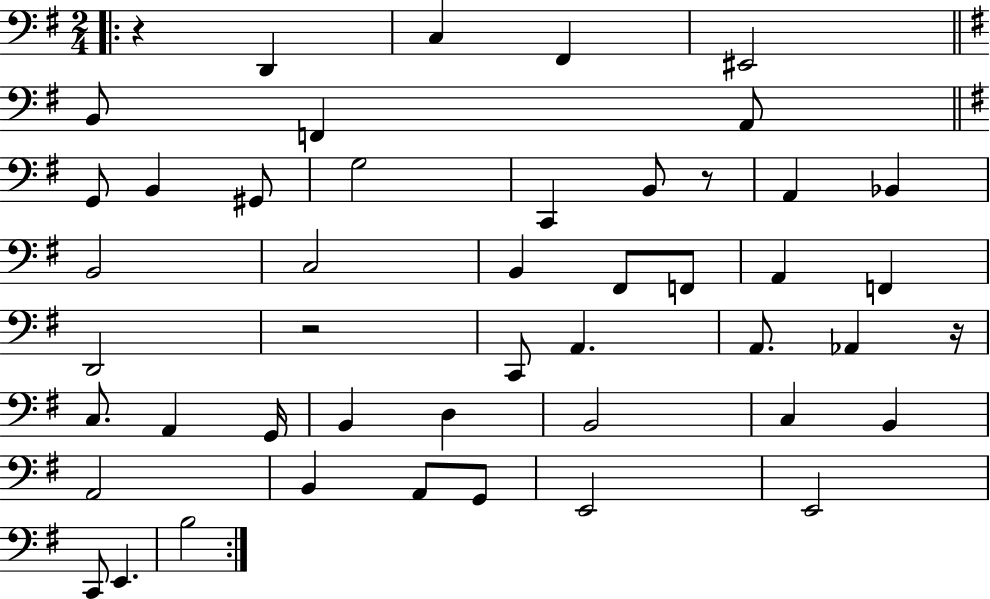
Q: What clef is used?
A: bass